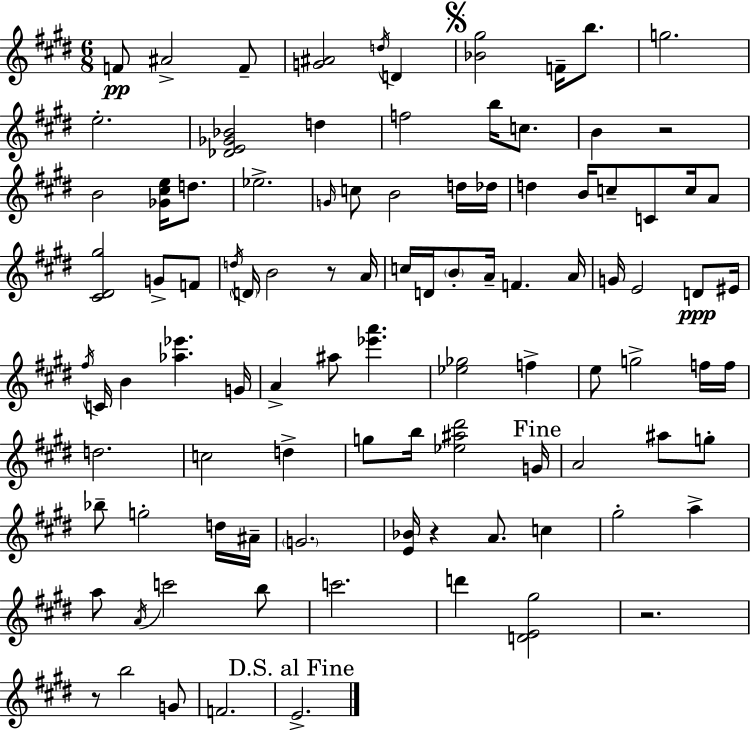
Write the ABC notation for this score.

X:1
T:
M:6/8
L:1/8
K:E
!pp!=F !accent!^A4 !tenuto!=F | [=G^A]4 {/=d/2} =D2 !segno!| [_Bg]4 !tenuto!=F/2 =b3/2 | =g6 |
.e6 | [_DE_G_B]4 =d2 | =f4 b/2 =c3/2 | B2 z4 |
B4 [_Gce]/2 =d3/2 | !accent!_e6 | {=G/2} =c B4 =d/2 _d/2 | =d2 B/2 !tenuto!=c =C =c/2 A |
[CDg]4 !accent!=G =F | {/=d/2} =D/2 B4 z A/2 | =c/2 =D/2 .B !tenuto!A/2 =F3 A/2 | =G/2 E4 !ppp!=D ^E/2 |
{/f/2} =C/2 B2 [_a_e']3 =G/2 | !accent!A2 ^a [_e'=a']3 | [_e_g]4 !accent!=f2 | e !accent!=g4 =f/2 =f/2 |
=d6 | =c4 !accent!=d2 | =g b/2 [_e^ad']4 =G/2 "^Fine"| A4 ^a .=g |
!tenuto!_b .=g4 =d/2 !tenuto!^A/2 | =G6 | [E_B]/2 z2 A3/2 =c2 | .g4 !accent!a2 |
a {/A/2} =c'4 b | =c'6 | =d'2 [=DEg]4 | z6 |
z b4 =G | =F6 | !accent!E6 "^D.S. al Fine"|]